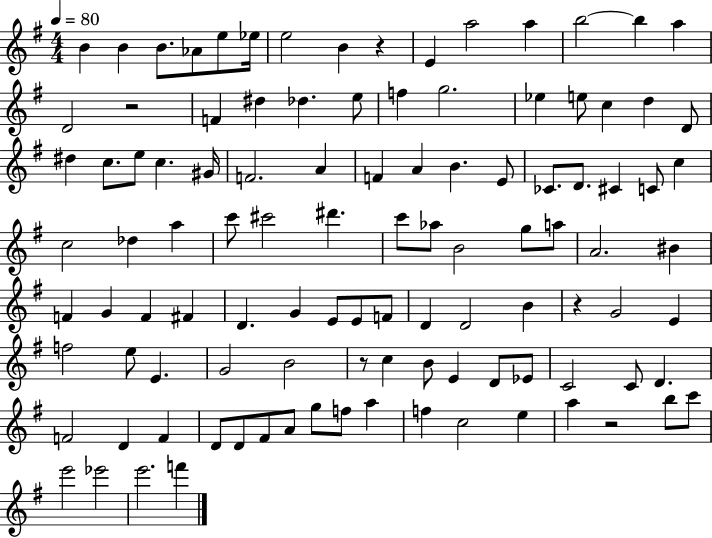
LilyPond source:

{
  \clef treble
  \numericTimeSignature
  \time 4/4
  \key g \major
  \tempo 4 = 80
  b'4 b'4 b'8. aes'8 e''8 ees''16 | e''2 b'4 r4 | e'4 a''2 a''4 | b''2~ b''4 a''4 | \break d'2 r2 | f'4 dis''4 des''4. e''8 | f''4 g''2. | ees''4 e''8 c''4 d''4 d'8 | \break dis''4 c''8. e''8 c''4. gis'16 | f'2. a'4 | f'4 a'4 b'4. e'8 | ces'8. d'8. cis'4 c'8 c''4 | \break c''2 des''4 a''4 | c'''8 cis'''2 dis'''4. | c'''8 aes''8 b'2 g''8 a''8 | a'2. bis'4 | \break f'4 g'4 f'4 fis'4 | d'4. g'4 e'8 e'8 f'8 | d'4 d'2 b'4 | r4 g'2 e'4 | \break f''2 e''8 e'4. | g'2 b'2 | r8 c''4 b'8 e'4 d'8 ees'8 | c'2 c'8 d'4. | \break f'2 d'4 f'4 | d'8 d'8 fis'8 a'8 g''8 f''8 a''4 | f''4 c''2 e''4 | a''4 r2 b''8 c'''8 | \break e'''2 ees'''2 | e'''2. f'''4 | \bar "|."
}